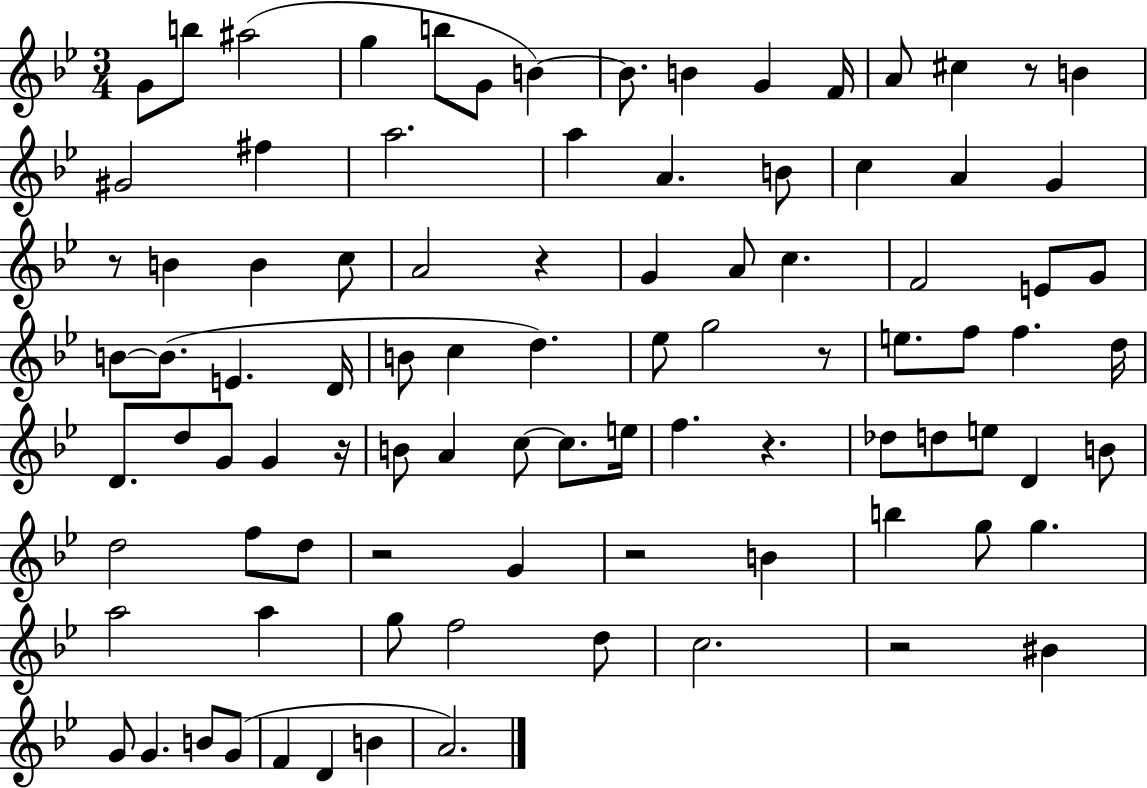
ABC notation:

X:1
T:
M:3/4
L:1/8
K:Bb
G =b (^a4 | g2 =b G =B2-) | =B3/2 =B2 G2 F/2 | A ^c2 z =B2 |
^G4 ^f2 | a6 | a2 A3 =B | c2 A2 G2 |
z =B2 =B2 c | A4 z2 | G2 A c3 | F4 =E G |
=B- (=B3/2 =E3 D/2 | =B c2 d3) | e g4 z | =e3/2 f f3 d/2 |
D3/2 d G G2 z/2 | =B A2 c- c3/2 =e/2 | f3 z3 | _d =d =e =D2 =B |
d4 f d | z4 G2 | z4 =B2 | =b2 g g3 |
a4 a2 | g f4 d | c6 | z4 ^B2 |
G G3 =B (G | F2 D2 =B2 | A6) |]